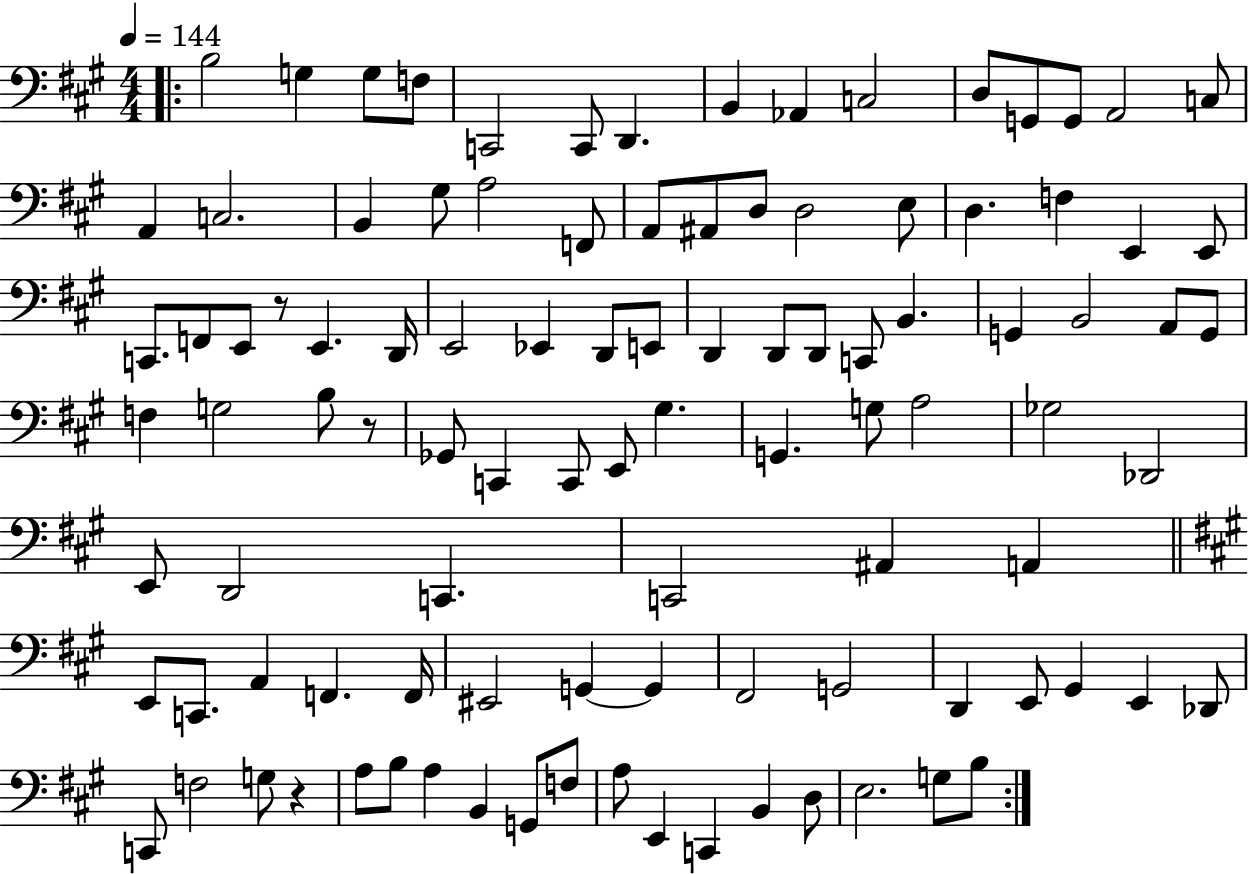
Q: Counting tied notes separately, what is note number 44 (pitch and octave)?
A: B2